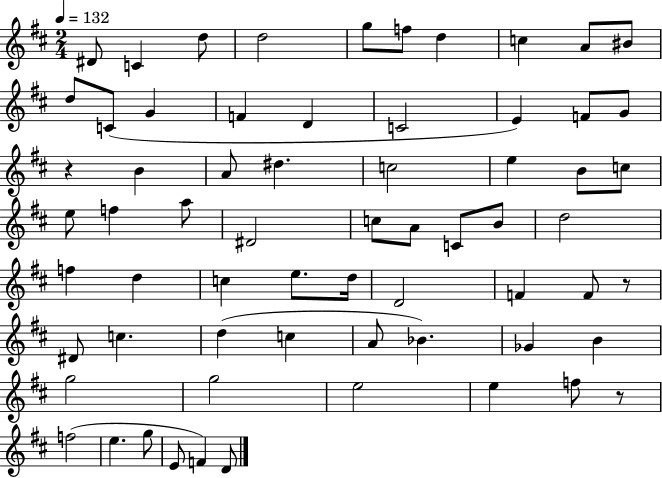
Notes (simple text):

D#4/e C4/q D5/e D5/h G5/e F5/e D5/q C5/q A4/e B#4/e D5/e C4/e G4/q F4/q D4/q C4/h E4/q F4/e G4/e R/q B4/q A4/e D#5/q. C5/h E5/q B4/e C5/e E5/e F5/q A5/e D#4/h C5/e A4/e C4/e B4/e D5/h F5/q D5/q C5/q E5/e. D5/s D4/h F4/q F4/e R/e D#4/e C5/q. D5/q C5/q A4/e Bb4/q. Gb4/q B4/q G5/h G5/h E5/h E5/q F5/e R/e F5/h E5/q. G5/e E4/e F4/q D4/e